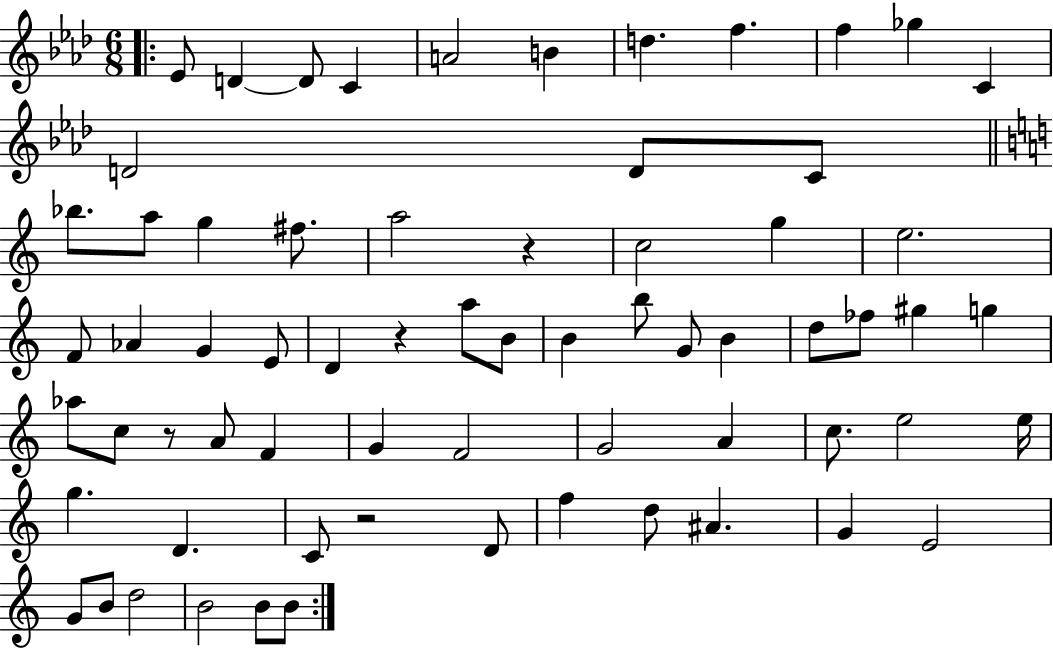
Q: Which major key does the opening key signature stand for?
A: Ab major